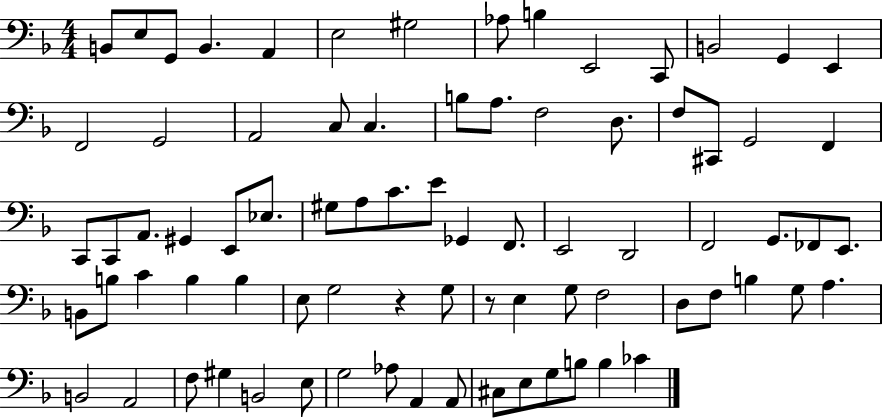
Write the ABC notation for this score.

X:1
T:
M:4/4
L:1/8
K:F clef=bass
=B,, E, G,, =B,,3 A,,2 | E,4 ^G,4 | _A, =B,2 E,,4 C,, | =B,,4 G,,2 E,,2 |
F,,4 G,,4 | A,,4 C, C,3 | =B, A,3/2 F,4 D,3/2 | F, ^C,, G,,4 F,,2 |
C,, C,, A,,3/2 ^G,,2 E,, _E,3/2 | ^G, A, C3/2 E _G,,2 F,,3/2 | E,,4 D,,4 | F,,4 G,,3/2 _F,, E,,3/2 |
=B,, =B, C2 =B,2 =B,2 | E, G,4 z2 G, | z E,2 G, F,4 | D, F, =B,2 G, A,3 |
=B,,4 A,,4 | F, ^G,2 =B,,4 E, | G,4 _A, =A,,2 =A,, | ^C, E, G, =B, =B,2 _C2 |]